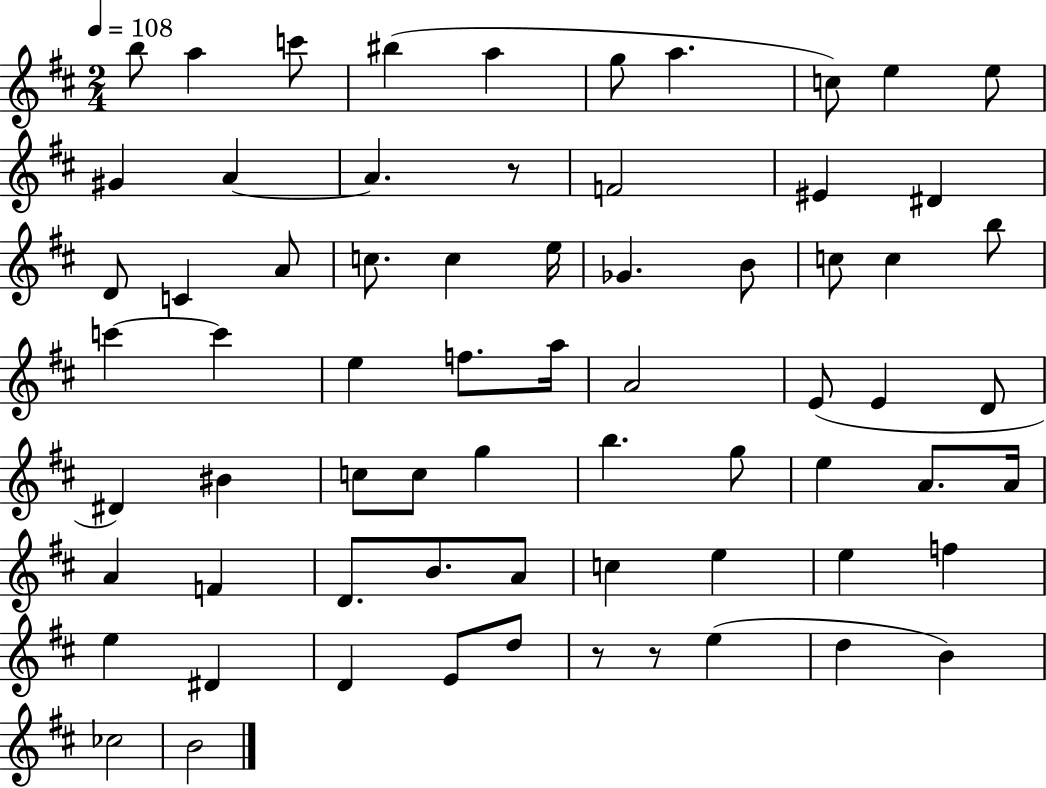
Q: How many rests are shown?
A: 3